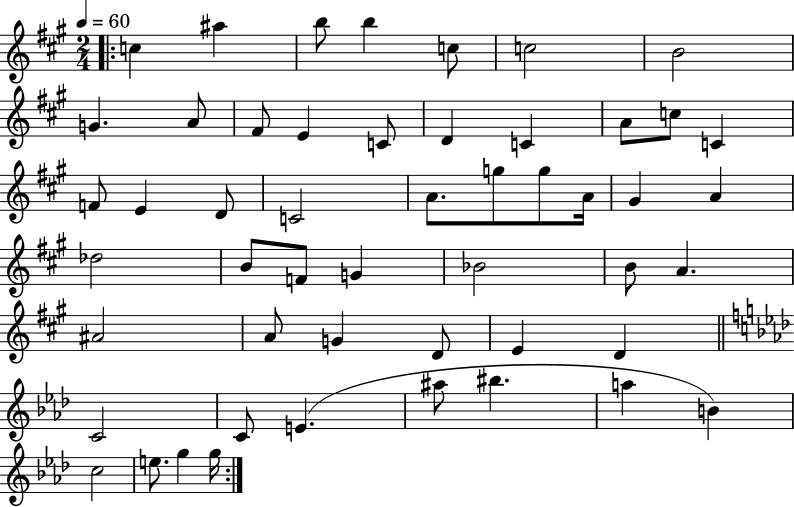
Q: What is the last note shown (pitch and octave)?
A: G5